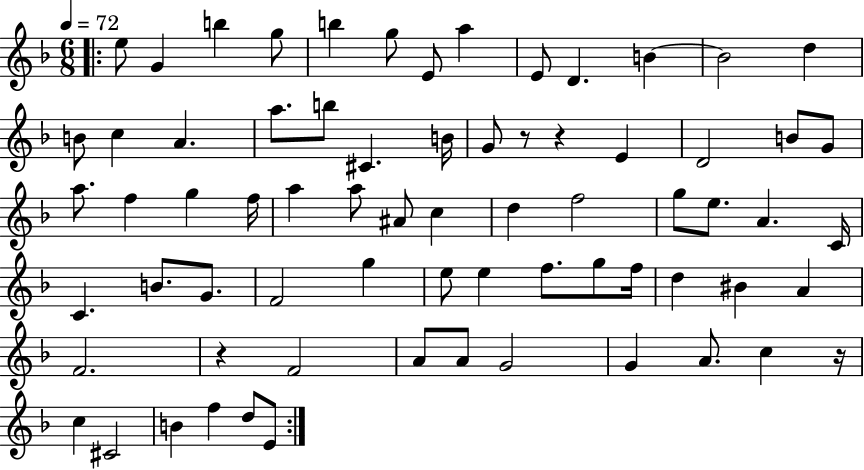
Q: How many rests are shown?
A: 4